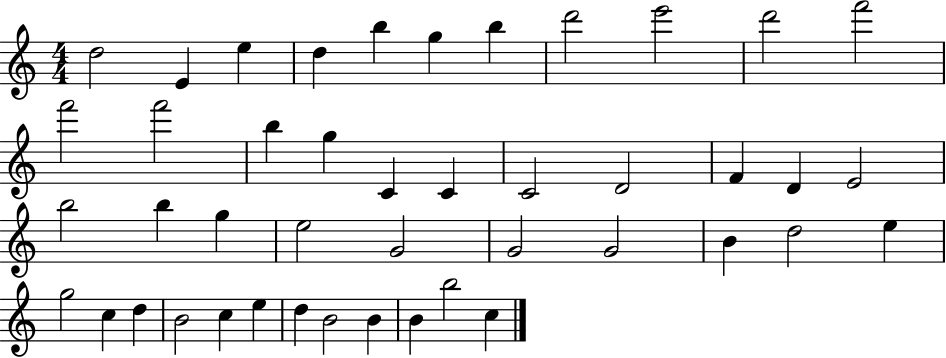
D5/h E4/q E5/q D5/q B5/q G5/q B5/q D6/h E6/h D6/h F6/h F6/h F6/h B5/q G5/q C4/q C4/q C4/h D4/h F4/q D4/q E4/h B5/h B5/q G5/q E5/h G4/h G4/h G4/h B4/q D5/h E5/q G5/h C5/q D5/q B4/h C5/q E5/q D5/q B4/h B4/q B4/q B5/h C5/q